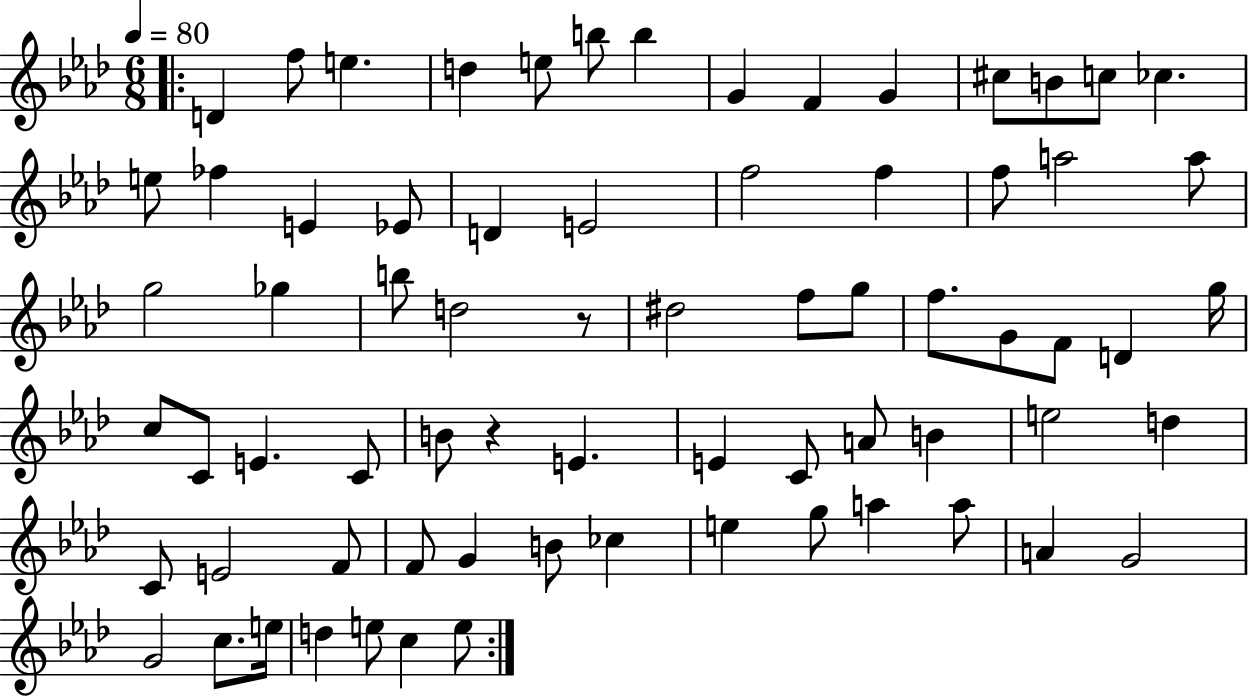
D4/q F5/e E5/q. D5/q E5/e B5/e B5/q G4/q F4/q G4/q C#5/e B4/e C5/e Cb5/q. E5/e Fb5/q E4/q Eb4/e D4/q E4/h F5/h F5/q F5/e A5/h A5/e G5/h Gb5/q B5/e D5/h R/e D#5/h F5/e G5/e F5/e. G4/e F4/e D4/q G5/s C5/e C4/e E4/q. C4/e B4/e R/q E4/q. E4/q C4/e A4/e B4/q E5/h D5/q C4/e E4/h F4/e F4/e G4/q B4/e Cb5/q E5/q G5/e A5/q A5/e A4/q G4/h G4/h C5/e. E5/s D5/q E5/e C5/q E5/e